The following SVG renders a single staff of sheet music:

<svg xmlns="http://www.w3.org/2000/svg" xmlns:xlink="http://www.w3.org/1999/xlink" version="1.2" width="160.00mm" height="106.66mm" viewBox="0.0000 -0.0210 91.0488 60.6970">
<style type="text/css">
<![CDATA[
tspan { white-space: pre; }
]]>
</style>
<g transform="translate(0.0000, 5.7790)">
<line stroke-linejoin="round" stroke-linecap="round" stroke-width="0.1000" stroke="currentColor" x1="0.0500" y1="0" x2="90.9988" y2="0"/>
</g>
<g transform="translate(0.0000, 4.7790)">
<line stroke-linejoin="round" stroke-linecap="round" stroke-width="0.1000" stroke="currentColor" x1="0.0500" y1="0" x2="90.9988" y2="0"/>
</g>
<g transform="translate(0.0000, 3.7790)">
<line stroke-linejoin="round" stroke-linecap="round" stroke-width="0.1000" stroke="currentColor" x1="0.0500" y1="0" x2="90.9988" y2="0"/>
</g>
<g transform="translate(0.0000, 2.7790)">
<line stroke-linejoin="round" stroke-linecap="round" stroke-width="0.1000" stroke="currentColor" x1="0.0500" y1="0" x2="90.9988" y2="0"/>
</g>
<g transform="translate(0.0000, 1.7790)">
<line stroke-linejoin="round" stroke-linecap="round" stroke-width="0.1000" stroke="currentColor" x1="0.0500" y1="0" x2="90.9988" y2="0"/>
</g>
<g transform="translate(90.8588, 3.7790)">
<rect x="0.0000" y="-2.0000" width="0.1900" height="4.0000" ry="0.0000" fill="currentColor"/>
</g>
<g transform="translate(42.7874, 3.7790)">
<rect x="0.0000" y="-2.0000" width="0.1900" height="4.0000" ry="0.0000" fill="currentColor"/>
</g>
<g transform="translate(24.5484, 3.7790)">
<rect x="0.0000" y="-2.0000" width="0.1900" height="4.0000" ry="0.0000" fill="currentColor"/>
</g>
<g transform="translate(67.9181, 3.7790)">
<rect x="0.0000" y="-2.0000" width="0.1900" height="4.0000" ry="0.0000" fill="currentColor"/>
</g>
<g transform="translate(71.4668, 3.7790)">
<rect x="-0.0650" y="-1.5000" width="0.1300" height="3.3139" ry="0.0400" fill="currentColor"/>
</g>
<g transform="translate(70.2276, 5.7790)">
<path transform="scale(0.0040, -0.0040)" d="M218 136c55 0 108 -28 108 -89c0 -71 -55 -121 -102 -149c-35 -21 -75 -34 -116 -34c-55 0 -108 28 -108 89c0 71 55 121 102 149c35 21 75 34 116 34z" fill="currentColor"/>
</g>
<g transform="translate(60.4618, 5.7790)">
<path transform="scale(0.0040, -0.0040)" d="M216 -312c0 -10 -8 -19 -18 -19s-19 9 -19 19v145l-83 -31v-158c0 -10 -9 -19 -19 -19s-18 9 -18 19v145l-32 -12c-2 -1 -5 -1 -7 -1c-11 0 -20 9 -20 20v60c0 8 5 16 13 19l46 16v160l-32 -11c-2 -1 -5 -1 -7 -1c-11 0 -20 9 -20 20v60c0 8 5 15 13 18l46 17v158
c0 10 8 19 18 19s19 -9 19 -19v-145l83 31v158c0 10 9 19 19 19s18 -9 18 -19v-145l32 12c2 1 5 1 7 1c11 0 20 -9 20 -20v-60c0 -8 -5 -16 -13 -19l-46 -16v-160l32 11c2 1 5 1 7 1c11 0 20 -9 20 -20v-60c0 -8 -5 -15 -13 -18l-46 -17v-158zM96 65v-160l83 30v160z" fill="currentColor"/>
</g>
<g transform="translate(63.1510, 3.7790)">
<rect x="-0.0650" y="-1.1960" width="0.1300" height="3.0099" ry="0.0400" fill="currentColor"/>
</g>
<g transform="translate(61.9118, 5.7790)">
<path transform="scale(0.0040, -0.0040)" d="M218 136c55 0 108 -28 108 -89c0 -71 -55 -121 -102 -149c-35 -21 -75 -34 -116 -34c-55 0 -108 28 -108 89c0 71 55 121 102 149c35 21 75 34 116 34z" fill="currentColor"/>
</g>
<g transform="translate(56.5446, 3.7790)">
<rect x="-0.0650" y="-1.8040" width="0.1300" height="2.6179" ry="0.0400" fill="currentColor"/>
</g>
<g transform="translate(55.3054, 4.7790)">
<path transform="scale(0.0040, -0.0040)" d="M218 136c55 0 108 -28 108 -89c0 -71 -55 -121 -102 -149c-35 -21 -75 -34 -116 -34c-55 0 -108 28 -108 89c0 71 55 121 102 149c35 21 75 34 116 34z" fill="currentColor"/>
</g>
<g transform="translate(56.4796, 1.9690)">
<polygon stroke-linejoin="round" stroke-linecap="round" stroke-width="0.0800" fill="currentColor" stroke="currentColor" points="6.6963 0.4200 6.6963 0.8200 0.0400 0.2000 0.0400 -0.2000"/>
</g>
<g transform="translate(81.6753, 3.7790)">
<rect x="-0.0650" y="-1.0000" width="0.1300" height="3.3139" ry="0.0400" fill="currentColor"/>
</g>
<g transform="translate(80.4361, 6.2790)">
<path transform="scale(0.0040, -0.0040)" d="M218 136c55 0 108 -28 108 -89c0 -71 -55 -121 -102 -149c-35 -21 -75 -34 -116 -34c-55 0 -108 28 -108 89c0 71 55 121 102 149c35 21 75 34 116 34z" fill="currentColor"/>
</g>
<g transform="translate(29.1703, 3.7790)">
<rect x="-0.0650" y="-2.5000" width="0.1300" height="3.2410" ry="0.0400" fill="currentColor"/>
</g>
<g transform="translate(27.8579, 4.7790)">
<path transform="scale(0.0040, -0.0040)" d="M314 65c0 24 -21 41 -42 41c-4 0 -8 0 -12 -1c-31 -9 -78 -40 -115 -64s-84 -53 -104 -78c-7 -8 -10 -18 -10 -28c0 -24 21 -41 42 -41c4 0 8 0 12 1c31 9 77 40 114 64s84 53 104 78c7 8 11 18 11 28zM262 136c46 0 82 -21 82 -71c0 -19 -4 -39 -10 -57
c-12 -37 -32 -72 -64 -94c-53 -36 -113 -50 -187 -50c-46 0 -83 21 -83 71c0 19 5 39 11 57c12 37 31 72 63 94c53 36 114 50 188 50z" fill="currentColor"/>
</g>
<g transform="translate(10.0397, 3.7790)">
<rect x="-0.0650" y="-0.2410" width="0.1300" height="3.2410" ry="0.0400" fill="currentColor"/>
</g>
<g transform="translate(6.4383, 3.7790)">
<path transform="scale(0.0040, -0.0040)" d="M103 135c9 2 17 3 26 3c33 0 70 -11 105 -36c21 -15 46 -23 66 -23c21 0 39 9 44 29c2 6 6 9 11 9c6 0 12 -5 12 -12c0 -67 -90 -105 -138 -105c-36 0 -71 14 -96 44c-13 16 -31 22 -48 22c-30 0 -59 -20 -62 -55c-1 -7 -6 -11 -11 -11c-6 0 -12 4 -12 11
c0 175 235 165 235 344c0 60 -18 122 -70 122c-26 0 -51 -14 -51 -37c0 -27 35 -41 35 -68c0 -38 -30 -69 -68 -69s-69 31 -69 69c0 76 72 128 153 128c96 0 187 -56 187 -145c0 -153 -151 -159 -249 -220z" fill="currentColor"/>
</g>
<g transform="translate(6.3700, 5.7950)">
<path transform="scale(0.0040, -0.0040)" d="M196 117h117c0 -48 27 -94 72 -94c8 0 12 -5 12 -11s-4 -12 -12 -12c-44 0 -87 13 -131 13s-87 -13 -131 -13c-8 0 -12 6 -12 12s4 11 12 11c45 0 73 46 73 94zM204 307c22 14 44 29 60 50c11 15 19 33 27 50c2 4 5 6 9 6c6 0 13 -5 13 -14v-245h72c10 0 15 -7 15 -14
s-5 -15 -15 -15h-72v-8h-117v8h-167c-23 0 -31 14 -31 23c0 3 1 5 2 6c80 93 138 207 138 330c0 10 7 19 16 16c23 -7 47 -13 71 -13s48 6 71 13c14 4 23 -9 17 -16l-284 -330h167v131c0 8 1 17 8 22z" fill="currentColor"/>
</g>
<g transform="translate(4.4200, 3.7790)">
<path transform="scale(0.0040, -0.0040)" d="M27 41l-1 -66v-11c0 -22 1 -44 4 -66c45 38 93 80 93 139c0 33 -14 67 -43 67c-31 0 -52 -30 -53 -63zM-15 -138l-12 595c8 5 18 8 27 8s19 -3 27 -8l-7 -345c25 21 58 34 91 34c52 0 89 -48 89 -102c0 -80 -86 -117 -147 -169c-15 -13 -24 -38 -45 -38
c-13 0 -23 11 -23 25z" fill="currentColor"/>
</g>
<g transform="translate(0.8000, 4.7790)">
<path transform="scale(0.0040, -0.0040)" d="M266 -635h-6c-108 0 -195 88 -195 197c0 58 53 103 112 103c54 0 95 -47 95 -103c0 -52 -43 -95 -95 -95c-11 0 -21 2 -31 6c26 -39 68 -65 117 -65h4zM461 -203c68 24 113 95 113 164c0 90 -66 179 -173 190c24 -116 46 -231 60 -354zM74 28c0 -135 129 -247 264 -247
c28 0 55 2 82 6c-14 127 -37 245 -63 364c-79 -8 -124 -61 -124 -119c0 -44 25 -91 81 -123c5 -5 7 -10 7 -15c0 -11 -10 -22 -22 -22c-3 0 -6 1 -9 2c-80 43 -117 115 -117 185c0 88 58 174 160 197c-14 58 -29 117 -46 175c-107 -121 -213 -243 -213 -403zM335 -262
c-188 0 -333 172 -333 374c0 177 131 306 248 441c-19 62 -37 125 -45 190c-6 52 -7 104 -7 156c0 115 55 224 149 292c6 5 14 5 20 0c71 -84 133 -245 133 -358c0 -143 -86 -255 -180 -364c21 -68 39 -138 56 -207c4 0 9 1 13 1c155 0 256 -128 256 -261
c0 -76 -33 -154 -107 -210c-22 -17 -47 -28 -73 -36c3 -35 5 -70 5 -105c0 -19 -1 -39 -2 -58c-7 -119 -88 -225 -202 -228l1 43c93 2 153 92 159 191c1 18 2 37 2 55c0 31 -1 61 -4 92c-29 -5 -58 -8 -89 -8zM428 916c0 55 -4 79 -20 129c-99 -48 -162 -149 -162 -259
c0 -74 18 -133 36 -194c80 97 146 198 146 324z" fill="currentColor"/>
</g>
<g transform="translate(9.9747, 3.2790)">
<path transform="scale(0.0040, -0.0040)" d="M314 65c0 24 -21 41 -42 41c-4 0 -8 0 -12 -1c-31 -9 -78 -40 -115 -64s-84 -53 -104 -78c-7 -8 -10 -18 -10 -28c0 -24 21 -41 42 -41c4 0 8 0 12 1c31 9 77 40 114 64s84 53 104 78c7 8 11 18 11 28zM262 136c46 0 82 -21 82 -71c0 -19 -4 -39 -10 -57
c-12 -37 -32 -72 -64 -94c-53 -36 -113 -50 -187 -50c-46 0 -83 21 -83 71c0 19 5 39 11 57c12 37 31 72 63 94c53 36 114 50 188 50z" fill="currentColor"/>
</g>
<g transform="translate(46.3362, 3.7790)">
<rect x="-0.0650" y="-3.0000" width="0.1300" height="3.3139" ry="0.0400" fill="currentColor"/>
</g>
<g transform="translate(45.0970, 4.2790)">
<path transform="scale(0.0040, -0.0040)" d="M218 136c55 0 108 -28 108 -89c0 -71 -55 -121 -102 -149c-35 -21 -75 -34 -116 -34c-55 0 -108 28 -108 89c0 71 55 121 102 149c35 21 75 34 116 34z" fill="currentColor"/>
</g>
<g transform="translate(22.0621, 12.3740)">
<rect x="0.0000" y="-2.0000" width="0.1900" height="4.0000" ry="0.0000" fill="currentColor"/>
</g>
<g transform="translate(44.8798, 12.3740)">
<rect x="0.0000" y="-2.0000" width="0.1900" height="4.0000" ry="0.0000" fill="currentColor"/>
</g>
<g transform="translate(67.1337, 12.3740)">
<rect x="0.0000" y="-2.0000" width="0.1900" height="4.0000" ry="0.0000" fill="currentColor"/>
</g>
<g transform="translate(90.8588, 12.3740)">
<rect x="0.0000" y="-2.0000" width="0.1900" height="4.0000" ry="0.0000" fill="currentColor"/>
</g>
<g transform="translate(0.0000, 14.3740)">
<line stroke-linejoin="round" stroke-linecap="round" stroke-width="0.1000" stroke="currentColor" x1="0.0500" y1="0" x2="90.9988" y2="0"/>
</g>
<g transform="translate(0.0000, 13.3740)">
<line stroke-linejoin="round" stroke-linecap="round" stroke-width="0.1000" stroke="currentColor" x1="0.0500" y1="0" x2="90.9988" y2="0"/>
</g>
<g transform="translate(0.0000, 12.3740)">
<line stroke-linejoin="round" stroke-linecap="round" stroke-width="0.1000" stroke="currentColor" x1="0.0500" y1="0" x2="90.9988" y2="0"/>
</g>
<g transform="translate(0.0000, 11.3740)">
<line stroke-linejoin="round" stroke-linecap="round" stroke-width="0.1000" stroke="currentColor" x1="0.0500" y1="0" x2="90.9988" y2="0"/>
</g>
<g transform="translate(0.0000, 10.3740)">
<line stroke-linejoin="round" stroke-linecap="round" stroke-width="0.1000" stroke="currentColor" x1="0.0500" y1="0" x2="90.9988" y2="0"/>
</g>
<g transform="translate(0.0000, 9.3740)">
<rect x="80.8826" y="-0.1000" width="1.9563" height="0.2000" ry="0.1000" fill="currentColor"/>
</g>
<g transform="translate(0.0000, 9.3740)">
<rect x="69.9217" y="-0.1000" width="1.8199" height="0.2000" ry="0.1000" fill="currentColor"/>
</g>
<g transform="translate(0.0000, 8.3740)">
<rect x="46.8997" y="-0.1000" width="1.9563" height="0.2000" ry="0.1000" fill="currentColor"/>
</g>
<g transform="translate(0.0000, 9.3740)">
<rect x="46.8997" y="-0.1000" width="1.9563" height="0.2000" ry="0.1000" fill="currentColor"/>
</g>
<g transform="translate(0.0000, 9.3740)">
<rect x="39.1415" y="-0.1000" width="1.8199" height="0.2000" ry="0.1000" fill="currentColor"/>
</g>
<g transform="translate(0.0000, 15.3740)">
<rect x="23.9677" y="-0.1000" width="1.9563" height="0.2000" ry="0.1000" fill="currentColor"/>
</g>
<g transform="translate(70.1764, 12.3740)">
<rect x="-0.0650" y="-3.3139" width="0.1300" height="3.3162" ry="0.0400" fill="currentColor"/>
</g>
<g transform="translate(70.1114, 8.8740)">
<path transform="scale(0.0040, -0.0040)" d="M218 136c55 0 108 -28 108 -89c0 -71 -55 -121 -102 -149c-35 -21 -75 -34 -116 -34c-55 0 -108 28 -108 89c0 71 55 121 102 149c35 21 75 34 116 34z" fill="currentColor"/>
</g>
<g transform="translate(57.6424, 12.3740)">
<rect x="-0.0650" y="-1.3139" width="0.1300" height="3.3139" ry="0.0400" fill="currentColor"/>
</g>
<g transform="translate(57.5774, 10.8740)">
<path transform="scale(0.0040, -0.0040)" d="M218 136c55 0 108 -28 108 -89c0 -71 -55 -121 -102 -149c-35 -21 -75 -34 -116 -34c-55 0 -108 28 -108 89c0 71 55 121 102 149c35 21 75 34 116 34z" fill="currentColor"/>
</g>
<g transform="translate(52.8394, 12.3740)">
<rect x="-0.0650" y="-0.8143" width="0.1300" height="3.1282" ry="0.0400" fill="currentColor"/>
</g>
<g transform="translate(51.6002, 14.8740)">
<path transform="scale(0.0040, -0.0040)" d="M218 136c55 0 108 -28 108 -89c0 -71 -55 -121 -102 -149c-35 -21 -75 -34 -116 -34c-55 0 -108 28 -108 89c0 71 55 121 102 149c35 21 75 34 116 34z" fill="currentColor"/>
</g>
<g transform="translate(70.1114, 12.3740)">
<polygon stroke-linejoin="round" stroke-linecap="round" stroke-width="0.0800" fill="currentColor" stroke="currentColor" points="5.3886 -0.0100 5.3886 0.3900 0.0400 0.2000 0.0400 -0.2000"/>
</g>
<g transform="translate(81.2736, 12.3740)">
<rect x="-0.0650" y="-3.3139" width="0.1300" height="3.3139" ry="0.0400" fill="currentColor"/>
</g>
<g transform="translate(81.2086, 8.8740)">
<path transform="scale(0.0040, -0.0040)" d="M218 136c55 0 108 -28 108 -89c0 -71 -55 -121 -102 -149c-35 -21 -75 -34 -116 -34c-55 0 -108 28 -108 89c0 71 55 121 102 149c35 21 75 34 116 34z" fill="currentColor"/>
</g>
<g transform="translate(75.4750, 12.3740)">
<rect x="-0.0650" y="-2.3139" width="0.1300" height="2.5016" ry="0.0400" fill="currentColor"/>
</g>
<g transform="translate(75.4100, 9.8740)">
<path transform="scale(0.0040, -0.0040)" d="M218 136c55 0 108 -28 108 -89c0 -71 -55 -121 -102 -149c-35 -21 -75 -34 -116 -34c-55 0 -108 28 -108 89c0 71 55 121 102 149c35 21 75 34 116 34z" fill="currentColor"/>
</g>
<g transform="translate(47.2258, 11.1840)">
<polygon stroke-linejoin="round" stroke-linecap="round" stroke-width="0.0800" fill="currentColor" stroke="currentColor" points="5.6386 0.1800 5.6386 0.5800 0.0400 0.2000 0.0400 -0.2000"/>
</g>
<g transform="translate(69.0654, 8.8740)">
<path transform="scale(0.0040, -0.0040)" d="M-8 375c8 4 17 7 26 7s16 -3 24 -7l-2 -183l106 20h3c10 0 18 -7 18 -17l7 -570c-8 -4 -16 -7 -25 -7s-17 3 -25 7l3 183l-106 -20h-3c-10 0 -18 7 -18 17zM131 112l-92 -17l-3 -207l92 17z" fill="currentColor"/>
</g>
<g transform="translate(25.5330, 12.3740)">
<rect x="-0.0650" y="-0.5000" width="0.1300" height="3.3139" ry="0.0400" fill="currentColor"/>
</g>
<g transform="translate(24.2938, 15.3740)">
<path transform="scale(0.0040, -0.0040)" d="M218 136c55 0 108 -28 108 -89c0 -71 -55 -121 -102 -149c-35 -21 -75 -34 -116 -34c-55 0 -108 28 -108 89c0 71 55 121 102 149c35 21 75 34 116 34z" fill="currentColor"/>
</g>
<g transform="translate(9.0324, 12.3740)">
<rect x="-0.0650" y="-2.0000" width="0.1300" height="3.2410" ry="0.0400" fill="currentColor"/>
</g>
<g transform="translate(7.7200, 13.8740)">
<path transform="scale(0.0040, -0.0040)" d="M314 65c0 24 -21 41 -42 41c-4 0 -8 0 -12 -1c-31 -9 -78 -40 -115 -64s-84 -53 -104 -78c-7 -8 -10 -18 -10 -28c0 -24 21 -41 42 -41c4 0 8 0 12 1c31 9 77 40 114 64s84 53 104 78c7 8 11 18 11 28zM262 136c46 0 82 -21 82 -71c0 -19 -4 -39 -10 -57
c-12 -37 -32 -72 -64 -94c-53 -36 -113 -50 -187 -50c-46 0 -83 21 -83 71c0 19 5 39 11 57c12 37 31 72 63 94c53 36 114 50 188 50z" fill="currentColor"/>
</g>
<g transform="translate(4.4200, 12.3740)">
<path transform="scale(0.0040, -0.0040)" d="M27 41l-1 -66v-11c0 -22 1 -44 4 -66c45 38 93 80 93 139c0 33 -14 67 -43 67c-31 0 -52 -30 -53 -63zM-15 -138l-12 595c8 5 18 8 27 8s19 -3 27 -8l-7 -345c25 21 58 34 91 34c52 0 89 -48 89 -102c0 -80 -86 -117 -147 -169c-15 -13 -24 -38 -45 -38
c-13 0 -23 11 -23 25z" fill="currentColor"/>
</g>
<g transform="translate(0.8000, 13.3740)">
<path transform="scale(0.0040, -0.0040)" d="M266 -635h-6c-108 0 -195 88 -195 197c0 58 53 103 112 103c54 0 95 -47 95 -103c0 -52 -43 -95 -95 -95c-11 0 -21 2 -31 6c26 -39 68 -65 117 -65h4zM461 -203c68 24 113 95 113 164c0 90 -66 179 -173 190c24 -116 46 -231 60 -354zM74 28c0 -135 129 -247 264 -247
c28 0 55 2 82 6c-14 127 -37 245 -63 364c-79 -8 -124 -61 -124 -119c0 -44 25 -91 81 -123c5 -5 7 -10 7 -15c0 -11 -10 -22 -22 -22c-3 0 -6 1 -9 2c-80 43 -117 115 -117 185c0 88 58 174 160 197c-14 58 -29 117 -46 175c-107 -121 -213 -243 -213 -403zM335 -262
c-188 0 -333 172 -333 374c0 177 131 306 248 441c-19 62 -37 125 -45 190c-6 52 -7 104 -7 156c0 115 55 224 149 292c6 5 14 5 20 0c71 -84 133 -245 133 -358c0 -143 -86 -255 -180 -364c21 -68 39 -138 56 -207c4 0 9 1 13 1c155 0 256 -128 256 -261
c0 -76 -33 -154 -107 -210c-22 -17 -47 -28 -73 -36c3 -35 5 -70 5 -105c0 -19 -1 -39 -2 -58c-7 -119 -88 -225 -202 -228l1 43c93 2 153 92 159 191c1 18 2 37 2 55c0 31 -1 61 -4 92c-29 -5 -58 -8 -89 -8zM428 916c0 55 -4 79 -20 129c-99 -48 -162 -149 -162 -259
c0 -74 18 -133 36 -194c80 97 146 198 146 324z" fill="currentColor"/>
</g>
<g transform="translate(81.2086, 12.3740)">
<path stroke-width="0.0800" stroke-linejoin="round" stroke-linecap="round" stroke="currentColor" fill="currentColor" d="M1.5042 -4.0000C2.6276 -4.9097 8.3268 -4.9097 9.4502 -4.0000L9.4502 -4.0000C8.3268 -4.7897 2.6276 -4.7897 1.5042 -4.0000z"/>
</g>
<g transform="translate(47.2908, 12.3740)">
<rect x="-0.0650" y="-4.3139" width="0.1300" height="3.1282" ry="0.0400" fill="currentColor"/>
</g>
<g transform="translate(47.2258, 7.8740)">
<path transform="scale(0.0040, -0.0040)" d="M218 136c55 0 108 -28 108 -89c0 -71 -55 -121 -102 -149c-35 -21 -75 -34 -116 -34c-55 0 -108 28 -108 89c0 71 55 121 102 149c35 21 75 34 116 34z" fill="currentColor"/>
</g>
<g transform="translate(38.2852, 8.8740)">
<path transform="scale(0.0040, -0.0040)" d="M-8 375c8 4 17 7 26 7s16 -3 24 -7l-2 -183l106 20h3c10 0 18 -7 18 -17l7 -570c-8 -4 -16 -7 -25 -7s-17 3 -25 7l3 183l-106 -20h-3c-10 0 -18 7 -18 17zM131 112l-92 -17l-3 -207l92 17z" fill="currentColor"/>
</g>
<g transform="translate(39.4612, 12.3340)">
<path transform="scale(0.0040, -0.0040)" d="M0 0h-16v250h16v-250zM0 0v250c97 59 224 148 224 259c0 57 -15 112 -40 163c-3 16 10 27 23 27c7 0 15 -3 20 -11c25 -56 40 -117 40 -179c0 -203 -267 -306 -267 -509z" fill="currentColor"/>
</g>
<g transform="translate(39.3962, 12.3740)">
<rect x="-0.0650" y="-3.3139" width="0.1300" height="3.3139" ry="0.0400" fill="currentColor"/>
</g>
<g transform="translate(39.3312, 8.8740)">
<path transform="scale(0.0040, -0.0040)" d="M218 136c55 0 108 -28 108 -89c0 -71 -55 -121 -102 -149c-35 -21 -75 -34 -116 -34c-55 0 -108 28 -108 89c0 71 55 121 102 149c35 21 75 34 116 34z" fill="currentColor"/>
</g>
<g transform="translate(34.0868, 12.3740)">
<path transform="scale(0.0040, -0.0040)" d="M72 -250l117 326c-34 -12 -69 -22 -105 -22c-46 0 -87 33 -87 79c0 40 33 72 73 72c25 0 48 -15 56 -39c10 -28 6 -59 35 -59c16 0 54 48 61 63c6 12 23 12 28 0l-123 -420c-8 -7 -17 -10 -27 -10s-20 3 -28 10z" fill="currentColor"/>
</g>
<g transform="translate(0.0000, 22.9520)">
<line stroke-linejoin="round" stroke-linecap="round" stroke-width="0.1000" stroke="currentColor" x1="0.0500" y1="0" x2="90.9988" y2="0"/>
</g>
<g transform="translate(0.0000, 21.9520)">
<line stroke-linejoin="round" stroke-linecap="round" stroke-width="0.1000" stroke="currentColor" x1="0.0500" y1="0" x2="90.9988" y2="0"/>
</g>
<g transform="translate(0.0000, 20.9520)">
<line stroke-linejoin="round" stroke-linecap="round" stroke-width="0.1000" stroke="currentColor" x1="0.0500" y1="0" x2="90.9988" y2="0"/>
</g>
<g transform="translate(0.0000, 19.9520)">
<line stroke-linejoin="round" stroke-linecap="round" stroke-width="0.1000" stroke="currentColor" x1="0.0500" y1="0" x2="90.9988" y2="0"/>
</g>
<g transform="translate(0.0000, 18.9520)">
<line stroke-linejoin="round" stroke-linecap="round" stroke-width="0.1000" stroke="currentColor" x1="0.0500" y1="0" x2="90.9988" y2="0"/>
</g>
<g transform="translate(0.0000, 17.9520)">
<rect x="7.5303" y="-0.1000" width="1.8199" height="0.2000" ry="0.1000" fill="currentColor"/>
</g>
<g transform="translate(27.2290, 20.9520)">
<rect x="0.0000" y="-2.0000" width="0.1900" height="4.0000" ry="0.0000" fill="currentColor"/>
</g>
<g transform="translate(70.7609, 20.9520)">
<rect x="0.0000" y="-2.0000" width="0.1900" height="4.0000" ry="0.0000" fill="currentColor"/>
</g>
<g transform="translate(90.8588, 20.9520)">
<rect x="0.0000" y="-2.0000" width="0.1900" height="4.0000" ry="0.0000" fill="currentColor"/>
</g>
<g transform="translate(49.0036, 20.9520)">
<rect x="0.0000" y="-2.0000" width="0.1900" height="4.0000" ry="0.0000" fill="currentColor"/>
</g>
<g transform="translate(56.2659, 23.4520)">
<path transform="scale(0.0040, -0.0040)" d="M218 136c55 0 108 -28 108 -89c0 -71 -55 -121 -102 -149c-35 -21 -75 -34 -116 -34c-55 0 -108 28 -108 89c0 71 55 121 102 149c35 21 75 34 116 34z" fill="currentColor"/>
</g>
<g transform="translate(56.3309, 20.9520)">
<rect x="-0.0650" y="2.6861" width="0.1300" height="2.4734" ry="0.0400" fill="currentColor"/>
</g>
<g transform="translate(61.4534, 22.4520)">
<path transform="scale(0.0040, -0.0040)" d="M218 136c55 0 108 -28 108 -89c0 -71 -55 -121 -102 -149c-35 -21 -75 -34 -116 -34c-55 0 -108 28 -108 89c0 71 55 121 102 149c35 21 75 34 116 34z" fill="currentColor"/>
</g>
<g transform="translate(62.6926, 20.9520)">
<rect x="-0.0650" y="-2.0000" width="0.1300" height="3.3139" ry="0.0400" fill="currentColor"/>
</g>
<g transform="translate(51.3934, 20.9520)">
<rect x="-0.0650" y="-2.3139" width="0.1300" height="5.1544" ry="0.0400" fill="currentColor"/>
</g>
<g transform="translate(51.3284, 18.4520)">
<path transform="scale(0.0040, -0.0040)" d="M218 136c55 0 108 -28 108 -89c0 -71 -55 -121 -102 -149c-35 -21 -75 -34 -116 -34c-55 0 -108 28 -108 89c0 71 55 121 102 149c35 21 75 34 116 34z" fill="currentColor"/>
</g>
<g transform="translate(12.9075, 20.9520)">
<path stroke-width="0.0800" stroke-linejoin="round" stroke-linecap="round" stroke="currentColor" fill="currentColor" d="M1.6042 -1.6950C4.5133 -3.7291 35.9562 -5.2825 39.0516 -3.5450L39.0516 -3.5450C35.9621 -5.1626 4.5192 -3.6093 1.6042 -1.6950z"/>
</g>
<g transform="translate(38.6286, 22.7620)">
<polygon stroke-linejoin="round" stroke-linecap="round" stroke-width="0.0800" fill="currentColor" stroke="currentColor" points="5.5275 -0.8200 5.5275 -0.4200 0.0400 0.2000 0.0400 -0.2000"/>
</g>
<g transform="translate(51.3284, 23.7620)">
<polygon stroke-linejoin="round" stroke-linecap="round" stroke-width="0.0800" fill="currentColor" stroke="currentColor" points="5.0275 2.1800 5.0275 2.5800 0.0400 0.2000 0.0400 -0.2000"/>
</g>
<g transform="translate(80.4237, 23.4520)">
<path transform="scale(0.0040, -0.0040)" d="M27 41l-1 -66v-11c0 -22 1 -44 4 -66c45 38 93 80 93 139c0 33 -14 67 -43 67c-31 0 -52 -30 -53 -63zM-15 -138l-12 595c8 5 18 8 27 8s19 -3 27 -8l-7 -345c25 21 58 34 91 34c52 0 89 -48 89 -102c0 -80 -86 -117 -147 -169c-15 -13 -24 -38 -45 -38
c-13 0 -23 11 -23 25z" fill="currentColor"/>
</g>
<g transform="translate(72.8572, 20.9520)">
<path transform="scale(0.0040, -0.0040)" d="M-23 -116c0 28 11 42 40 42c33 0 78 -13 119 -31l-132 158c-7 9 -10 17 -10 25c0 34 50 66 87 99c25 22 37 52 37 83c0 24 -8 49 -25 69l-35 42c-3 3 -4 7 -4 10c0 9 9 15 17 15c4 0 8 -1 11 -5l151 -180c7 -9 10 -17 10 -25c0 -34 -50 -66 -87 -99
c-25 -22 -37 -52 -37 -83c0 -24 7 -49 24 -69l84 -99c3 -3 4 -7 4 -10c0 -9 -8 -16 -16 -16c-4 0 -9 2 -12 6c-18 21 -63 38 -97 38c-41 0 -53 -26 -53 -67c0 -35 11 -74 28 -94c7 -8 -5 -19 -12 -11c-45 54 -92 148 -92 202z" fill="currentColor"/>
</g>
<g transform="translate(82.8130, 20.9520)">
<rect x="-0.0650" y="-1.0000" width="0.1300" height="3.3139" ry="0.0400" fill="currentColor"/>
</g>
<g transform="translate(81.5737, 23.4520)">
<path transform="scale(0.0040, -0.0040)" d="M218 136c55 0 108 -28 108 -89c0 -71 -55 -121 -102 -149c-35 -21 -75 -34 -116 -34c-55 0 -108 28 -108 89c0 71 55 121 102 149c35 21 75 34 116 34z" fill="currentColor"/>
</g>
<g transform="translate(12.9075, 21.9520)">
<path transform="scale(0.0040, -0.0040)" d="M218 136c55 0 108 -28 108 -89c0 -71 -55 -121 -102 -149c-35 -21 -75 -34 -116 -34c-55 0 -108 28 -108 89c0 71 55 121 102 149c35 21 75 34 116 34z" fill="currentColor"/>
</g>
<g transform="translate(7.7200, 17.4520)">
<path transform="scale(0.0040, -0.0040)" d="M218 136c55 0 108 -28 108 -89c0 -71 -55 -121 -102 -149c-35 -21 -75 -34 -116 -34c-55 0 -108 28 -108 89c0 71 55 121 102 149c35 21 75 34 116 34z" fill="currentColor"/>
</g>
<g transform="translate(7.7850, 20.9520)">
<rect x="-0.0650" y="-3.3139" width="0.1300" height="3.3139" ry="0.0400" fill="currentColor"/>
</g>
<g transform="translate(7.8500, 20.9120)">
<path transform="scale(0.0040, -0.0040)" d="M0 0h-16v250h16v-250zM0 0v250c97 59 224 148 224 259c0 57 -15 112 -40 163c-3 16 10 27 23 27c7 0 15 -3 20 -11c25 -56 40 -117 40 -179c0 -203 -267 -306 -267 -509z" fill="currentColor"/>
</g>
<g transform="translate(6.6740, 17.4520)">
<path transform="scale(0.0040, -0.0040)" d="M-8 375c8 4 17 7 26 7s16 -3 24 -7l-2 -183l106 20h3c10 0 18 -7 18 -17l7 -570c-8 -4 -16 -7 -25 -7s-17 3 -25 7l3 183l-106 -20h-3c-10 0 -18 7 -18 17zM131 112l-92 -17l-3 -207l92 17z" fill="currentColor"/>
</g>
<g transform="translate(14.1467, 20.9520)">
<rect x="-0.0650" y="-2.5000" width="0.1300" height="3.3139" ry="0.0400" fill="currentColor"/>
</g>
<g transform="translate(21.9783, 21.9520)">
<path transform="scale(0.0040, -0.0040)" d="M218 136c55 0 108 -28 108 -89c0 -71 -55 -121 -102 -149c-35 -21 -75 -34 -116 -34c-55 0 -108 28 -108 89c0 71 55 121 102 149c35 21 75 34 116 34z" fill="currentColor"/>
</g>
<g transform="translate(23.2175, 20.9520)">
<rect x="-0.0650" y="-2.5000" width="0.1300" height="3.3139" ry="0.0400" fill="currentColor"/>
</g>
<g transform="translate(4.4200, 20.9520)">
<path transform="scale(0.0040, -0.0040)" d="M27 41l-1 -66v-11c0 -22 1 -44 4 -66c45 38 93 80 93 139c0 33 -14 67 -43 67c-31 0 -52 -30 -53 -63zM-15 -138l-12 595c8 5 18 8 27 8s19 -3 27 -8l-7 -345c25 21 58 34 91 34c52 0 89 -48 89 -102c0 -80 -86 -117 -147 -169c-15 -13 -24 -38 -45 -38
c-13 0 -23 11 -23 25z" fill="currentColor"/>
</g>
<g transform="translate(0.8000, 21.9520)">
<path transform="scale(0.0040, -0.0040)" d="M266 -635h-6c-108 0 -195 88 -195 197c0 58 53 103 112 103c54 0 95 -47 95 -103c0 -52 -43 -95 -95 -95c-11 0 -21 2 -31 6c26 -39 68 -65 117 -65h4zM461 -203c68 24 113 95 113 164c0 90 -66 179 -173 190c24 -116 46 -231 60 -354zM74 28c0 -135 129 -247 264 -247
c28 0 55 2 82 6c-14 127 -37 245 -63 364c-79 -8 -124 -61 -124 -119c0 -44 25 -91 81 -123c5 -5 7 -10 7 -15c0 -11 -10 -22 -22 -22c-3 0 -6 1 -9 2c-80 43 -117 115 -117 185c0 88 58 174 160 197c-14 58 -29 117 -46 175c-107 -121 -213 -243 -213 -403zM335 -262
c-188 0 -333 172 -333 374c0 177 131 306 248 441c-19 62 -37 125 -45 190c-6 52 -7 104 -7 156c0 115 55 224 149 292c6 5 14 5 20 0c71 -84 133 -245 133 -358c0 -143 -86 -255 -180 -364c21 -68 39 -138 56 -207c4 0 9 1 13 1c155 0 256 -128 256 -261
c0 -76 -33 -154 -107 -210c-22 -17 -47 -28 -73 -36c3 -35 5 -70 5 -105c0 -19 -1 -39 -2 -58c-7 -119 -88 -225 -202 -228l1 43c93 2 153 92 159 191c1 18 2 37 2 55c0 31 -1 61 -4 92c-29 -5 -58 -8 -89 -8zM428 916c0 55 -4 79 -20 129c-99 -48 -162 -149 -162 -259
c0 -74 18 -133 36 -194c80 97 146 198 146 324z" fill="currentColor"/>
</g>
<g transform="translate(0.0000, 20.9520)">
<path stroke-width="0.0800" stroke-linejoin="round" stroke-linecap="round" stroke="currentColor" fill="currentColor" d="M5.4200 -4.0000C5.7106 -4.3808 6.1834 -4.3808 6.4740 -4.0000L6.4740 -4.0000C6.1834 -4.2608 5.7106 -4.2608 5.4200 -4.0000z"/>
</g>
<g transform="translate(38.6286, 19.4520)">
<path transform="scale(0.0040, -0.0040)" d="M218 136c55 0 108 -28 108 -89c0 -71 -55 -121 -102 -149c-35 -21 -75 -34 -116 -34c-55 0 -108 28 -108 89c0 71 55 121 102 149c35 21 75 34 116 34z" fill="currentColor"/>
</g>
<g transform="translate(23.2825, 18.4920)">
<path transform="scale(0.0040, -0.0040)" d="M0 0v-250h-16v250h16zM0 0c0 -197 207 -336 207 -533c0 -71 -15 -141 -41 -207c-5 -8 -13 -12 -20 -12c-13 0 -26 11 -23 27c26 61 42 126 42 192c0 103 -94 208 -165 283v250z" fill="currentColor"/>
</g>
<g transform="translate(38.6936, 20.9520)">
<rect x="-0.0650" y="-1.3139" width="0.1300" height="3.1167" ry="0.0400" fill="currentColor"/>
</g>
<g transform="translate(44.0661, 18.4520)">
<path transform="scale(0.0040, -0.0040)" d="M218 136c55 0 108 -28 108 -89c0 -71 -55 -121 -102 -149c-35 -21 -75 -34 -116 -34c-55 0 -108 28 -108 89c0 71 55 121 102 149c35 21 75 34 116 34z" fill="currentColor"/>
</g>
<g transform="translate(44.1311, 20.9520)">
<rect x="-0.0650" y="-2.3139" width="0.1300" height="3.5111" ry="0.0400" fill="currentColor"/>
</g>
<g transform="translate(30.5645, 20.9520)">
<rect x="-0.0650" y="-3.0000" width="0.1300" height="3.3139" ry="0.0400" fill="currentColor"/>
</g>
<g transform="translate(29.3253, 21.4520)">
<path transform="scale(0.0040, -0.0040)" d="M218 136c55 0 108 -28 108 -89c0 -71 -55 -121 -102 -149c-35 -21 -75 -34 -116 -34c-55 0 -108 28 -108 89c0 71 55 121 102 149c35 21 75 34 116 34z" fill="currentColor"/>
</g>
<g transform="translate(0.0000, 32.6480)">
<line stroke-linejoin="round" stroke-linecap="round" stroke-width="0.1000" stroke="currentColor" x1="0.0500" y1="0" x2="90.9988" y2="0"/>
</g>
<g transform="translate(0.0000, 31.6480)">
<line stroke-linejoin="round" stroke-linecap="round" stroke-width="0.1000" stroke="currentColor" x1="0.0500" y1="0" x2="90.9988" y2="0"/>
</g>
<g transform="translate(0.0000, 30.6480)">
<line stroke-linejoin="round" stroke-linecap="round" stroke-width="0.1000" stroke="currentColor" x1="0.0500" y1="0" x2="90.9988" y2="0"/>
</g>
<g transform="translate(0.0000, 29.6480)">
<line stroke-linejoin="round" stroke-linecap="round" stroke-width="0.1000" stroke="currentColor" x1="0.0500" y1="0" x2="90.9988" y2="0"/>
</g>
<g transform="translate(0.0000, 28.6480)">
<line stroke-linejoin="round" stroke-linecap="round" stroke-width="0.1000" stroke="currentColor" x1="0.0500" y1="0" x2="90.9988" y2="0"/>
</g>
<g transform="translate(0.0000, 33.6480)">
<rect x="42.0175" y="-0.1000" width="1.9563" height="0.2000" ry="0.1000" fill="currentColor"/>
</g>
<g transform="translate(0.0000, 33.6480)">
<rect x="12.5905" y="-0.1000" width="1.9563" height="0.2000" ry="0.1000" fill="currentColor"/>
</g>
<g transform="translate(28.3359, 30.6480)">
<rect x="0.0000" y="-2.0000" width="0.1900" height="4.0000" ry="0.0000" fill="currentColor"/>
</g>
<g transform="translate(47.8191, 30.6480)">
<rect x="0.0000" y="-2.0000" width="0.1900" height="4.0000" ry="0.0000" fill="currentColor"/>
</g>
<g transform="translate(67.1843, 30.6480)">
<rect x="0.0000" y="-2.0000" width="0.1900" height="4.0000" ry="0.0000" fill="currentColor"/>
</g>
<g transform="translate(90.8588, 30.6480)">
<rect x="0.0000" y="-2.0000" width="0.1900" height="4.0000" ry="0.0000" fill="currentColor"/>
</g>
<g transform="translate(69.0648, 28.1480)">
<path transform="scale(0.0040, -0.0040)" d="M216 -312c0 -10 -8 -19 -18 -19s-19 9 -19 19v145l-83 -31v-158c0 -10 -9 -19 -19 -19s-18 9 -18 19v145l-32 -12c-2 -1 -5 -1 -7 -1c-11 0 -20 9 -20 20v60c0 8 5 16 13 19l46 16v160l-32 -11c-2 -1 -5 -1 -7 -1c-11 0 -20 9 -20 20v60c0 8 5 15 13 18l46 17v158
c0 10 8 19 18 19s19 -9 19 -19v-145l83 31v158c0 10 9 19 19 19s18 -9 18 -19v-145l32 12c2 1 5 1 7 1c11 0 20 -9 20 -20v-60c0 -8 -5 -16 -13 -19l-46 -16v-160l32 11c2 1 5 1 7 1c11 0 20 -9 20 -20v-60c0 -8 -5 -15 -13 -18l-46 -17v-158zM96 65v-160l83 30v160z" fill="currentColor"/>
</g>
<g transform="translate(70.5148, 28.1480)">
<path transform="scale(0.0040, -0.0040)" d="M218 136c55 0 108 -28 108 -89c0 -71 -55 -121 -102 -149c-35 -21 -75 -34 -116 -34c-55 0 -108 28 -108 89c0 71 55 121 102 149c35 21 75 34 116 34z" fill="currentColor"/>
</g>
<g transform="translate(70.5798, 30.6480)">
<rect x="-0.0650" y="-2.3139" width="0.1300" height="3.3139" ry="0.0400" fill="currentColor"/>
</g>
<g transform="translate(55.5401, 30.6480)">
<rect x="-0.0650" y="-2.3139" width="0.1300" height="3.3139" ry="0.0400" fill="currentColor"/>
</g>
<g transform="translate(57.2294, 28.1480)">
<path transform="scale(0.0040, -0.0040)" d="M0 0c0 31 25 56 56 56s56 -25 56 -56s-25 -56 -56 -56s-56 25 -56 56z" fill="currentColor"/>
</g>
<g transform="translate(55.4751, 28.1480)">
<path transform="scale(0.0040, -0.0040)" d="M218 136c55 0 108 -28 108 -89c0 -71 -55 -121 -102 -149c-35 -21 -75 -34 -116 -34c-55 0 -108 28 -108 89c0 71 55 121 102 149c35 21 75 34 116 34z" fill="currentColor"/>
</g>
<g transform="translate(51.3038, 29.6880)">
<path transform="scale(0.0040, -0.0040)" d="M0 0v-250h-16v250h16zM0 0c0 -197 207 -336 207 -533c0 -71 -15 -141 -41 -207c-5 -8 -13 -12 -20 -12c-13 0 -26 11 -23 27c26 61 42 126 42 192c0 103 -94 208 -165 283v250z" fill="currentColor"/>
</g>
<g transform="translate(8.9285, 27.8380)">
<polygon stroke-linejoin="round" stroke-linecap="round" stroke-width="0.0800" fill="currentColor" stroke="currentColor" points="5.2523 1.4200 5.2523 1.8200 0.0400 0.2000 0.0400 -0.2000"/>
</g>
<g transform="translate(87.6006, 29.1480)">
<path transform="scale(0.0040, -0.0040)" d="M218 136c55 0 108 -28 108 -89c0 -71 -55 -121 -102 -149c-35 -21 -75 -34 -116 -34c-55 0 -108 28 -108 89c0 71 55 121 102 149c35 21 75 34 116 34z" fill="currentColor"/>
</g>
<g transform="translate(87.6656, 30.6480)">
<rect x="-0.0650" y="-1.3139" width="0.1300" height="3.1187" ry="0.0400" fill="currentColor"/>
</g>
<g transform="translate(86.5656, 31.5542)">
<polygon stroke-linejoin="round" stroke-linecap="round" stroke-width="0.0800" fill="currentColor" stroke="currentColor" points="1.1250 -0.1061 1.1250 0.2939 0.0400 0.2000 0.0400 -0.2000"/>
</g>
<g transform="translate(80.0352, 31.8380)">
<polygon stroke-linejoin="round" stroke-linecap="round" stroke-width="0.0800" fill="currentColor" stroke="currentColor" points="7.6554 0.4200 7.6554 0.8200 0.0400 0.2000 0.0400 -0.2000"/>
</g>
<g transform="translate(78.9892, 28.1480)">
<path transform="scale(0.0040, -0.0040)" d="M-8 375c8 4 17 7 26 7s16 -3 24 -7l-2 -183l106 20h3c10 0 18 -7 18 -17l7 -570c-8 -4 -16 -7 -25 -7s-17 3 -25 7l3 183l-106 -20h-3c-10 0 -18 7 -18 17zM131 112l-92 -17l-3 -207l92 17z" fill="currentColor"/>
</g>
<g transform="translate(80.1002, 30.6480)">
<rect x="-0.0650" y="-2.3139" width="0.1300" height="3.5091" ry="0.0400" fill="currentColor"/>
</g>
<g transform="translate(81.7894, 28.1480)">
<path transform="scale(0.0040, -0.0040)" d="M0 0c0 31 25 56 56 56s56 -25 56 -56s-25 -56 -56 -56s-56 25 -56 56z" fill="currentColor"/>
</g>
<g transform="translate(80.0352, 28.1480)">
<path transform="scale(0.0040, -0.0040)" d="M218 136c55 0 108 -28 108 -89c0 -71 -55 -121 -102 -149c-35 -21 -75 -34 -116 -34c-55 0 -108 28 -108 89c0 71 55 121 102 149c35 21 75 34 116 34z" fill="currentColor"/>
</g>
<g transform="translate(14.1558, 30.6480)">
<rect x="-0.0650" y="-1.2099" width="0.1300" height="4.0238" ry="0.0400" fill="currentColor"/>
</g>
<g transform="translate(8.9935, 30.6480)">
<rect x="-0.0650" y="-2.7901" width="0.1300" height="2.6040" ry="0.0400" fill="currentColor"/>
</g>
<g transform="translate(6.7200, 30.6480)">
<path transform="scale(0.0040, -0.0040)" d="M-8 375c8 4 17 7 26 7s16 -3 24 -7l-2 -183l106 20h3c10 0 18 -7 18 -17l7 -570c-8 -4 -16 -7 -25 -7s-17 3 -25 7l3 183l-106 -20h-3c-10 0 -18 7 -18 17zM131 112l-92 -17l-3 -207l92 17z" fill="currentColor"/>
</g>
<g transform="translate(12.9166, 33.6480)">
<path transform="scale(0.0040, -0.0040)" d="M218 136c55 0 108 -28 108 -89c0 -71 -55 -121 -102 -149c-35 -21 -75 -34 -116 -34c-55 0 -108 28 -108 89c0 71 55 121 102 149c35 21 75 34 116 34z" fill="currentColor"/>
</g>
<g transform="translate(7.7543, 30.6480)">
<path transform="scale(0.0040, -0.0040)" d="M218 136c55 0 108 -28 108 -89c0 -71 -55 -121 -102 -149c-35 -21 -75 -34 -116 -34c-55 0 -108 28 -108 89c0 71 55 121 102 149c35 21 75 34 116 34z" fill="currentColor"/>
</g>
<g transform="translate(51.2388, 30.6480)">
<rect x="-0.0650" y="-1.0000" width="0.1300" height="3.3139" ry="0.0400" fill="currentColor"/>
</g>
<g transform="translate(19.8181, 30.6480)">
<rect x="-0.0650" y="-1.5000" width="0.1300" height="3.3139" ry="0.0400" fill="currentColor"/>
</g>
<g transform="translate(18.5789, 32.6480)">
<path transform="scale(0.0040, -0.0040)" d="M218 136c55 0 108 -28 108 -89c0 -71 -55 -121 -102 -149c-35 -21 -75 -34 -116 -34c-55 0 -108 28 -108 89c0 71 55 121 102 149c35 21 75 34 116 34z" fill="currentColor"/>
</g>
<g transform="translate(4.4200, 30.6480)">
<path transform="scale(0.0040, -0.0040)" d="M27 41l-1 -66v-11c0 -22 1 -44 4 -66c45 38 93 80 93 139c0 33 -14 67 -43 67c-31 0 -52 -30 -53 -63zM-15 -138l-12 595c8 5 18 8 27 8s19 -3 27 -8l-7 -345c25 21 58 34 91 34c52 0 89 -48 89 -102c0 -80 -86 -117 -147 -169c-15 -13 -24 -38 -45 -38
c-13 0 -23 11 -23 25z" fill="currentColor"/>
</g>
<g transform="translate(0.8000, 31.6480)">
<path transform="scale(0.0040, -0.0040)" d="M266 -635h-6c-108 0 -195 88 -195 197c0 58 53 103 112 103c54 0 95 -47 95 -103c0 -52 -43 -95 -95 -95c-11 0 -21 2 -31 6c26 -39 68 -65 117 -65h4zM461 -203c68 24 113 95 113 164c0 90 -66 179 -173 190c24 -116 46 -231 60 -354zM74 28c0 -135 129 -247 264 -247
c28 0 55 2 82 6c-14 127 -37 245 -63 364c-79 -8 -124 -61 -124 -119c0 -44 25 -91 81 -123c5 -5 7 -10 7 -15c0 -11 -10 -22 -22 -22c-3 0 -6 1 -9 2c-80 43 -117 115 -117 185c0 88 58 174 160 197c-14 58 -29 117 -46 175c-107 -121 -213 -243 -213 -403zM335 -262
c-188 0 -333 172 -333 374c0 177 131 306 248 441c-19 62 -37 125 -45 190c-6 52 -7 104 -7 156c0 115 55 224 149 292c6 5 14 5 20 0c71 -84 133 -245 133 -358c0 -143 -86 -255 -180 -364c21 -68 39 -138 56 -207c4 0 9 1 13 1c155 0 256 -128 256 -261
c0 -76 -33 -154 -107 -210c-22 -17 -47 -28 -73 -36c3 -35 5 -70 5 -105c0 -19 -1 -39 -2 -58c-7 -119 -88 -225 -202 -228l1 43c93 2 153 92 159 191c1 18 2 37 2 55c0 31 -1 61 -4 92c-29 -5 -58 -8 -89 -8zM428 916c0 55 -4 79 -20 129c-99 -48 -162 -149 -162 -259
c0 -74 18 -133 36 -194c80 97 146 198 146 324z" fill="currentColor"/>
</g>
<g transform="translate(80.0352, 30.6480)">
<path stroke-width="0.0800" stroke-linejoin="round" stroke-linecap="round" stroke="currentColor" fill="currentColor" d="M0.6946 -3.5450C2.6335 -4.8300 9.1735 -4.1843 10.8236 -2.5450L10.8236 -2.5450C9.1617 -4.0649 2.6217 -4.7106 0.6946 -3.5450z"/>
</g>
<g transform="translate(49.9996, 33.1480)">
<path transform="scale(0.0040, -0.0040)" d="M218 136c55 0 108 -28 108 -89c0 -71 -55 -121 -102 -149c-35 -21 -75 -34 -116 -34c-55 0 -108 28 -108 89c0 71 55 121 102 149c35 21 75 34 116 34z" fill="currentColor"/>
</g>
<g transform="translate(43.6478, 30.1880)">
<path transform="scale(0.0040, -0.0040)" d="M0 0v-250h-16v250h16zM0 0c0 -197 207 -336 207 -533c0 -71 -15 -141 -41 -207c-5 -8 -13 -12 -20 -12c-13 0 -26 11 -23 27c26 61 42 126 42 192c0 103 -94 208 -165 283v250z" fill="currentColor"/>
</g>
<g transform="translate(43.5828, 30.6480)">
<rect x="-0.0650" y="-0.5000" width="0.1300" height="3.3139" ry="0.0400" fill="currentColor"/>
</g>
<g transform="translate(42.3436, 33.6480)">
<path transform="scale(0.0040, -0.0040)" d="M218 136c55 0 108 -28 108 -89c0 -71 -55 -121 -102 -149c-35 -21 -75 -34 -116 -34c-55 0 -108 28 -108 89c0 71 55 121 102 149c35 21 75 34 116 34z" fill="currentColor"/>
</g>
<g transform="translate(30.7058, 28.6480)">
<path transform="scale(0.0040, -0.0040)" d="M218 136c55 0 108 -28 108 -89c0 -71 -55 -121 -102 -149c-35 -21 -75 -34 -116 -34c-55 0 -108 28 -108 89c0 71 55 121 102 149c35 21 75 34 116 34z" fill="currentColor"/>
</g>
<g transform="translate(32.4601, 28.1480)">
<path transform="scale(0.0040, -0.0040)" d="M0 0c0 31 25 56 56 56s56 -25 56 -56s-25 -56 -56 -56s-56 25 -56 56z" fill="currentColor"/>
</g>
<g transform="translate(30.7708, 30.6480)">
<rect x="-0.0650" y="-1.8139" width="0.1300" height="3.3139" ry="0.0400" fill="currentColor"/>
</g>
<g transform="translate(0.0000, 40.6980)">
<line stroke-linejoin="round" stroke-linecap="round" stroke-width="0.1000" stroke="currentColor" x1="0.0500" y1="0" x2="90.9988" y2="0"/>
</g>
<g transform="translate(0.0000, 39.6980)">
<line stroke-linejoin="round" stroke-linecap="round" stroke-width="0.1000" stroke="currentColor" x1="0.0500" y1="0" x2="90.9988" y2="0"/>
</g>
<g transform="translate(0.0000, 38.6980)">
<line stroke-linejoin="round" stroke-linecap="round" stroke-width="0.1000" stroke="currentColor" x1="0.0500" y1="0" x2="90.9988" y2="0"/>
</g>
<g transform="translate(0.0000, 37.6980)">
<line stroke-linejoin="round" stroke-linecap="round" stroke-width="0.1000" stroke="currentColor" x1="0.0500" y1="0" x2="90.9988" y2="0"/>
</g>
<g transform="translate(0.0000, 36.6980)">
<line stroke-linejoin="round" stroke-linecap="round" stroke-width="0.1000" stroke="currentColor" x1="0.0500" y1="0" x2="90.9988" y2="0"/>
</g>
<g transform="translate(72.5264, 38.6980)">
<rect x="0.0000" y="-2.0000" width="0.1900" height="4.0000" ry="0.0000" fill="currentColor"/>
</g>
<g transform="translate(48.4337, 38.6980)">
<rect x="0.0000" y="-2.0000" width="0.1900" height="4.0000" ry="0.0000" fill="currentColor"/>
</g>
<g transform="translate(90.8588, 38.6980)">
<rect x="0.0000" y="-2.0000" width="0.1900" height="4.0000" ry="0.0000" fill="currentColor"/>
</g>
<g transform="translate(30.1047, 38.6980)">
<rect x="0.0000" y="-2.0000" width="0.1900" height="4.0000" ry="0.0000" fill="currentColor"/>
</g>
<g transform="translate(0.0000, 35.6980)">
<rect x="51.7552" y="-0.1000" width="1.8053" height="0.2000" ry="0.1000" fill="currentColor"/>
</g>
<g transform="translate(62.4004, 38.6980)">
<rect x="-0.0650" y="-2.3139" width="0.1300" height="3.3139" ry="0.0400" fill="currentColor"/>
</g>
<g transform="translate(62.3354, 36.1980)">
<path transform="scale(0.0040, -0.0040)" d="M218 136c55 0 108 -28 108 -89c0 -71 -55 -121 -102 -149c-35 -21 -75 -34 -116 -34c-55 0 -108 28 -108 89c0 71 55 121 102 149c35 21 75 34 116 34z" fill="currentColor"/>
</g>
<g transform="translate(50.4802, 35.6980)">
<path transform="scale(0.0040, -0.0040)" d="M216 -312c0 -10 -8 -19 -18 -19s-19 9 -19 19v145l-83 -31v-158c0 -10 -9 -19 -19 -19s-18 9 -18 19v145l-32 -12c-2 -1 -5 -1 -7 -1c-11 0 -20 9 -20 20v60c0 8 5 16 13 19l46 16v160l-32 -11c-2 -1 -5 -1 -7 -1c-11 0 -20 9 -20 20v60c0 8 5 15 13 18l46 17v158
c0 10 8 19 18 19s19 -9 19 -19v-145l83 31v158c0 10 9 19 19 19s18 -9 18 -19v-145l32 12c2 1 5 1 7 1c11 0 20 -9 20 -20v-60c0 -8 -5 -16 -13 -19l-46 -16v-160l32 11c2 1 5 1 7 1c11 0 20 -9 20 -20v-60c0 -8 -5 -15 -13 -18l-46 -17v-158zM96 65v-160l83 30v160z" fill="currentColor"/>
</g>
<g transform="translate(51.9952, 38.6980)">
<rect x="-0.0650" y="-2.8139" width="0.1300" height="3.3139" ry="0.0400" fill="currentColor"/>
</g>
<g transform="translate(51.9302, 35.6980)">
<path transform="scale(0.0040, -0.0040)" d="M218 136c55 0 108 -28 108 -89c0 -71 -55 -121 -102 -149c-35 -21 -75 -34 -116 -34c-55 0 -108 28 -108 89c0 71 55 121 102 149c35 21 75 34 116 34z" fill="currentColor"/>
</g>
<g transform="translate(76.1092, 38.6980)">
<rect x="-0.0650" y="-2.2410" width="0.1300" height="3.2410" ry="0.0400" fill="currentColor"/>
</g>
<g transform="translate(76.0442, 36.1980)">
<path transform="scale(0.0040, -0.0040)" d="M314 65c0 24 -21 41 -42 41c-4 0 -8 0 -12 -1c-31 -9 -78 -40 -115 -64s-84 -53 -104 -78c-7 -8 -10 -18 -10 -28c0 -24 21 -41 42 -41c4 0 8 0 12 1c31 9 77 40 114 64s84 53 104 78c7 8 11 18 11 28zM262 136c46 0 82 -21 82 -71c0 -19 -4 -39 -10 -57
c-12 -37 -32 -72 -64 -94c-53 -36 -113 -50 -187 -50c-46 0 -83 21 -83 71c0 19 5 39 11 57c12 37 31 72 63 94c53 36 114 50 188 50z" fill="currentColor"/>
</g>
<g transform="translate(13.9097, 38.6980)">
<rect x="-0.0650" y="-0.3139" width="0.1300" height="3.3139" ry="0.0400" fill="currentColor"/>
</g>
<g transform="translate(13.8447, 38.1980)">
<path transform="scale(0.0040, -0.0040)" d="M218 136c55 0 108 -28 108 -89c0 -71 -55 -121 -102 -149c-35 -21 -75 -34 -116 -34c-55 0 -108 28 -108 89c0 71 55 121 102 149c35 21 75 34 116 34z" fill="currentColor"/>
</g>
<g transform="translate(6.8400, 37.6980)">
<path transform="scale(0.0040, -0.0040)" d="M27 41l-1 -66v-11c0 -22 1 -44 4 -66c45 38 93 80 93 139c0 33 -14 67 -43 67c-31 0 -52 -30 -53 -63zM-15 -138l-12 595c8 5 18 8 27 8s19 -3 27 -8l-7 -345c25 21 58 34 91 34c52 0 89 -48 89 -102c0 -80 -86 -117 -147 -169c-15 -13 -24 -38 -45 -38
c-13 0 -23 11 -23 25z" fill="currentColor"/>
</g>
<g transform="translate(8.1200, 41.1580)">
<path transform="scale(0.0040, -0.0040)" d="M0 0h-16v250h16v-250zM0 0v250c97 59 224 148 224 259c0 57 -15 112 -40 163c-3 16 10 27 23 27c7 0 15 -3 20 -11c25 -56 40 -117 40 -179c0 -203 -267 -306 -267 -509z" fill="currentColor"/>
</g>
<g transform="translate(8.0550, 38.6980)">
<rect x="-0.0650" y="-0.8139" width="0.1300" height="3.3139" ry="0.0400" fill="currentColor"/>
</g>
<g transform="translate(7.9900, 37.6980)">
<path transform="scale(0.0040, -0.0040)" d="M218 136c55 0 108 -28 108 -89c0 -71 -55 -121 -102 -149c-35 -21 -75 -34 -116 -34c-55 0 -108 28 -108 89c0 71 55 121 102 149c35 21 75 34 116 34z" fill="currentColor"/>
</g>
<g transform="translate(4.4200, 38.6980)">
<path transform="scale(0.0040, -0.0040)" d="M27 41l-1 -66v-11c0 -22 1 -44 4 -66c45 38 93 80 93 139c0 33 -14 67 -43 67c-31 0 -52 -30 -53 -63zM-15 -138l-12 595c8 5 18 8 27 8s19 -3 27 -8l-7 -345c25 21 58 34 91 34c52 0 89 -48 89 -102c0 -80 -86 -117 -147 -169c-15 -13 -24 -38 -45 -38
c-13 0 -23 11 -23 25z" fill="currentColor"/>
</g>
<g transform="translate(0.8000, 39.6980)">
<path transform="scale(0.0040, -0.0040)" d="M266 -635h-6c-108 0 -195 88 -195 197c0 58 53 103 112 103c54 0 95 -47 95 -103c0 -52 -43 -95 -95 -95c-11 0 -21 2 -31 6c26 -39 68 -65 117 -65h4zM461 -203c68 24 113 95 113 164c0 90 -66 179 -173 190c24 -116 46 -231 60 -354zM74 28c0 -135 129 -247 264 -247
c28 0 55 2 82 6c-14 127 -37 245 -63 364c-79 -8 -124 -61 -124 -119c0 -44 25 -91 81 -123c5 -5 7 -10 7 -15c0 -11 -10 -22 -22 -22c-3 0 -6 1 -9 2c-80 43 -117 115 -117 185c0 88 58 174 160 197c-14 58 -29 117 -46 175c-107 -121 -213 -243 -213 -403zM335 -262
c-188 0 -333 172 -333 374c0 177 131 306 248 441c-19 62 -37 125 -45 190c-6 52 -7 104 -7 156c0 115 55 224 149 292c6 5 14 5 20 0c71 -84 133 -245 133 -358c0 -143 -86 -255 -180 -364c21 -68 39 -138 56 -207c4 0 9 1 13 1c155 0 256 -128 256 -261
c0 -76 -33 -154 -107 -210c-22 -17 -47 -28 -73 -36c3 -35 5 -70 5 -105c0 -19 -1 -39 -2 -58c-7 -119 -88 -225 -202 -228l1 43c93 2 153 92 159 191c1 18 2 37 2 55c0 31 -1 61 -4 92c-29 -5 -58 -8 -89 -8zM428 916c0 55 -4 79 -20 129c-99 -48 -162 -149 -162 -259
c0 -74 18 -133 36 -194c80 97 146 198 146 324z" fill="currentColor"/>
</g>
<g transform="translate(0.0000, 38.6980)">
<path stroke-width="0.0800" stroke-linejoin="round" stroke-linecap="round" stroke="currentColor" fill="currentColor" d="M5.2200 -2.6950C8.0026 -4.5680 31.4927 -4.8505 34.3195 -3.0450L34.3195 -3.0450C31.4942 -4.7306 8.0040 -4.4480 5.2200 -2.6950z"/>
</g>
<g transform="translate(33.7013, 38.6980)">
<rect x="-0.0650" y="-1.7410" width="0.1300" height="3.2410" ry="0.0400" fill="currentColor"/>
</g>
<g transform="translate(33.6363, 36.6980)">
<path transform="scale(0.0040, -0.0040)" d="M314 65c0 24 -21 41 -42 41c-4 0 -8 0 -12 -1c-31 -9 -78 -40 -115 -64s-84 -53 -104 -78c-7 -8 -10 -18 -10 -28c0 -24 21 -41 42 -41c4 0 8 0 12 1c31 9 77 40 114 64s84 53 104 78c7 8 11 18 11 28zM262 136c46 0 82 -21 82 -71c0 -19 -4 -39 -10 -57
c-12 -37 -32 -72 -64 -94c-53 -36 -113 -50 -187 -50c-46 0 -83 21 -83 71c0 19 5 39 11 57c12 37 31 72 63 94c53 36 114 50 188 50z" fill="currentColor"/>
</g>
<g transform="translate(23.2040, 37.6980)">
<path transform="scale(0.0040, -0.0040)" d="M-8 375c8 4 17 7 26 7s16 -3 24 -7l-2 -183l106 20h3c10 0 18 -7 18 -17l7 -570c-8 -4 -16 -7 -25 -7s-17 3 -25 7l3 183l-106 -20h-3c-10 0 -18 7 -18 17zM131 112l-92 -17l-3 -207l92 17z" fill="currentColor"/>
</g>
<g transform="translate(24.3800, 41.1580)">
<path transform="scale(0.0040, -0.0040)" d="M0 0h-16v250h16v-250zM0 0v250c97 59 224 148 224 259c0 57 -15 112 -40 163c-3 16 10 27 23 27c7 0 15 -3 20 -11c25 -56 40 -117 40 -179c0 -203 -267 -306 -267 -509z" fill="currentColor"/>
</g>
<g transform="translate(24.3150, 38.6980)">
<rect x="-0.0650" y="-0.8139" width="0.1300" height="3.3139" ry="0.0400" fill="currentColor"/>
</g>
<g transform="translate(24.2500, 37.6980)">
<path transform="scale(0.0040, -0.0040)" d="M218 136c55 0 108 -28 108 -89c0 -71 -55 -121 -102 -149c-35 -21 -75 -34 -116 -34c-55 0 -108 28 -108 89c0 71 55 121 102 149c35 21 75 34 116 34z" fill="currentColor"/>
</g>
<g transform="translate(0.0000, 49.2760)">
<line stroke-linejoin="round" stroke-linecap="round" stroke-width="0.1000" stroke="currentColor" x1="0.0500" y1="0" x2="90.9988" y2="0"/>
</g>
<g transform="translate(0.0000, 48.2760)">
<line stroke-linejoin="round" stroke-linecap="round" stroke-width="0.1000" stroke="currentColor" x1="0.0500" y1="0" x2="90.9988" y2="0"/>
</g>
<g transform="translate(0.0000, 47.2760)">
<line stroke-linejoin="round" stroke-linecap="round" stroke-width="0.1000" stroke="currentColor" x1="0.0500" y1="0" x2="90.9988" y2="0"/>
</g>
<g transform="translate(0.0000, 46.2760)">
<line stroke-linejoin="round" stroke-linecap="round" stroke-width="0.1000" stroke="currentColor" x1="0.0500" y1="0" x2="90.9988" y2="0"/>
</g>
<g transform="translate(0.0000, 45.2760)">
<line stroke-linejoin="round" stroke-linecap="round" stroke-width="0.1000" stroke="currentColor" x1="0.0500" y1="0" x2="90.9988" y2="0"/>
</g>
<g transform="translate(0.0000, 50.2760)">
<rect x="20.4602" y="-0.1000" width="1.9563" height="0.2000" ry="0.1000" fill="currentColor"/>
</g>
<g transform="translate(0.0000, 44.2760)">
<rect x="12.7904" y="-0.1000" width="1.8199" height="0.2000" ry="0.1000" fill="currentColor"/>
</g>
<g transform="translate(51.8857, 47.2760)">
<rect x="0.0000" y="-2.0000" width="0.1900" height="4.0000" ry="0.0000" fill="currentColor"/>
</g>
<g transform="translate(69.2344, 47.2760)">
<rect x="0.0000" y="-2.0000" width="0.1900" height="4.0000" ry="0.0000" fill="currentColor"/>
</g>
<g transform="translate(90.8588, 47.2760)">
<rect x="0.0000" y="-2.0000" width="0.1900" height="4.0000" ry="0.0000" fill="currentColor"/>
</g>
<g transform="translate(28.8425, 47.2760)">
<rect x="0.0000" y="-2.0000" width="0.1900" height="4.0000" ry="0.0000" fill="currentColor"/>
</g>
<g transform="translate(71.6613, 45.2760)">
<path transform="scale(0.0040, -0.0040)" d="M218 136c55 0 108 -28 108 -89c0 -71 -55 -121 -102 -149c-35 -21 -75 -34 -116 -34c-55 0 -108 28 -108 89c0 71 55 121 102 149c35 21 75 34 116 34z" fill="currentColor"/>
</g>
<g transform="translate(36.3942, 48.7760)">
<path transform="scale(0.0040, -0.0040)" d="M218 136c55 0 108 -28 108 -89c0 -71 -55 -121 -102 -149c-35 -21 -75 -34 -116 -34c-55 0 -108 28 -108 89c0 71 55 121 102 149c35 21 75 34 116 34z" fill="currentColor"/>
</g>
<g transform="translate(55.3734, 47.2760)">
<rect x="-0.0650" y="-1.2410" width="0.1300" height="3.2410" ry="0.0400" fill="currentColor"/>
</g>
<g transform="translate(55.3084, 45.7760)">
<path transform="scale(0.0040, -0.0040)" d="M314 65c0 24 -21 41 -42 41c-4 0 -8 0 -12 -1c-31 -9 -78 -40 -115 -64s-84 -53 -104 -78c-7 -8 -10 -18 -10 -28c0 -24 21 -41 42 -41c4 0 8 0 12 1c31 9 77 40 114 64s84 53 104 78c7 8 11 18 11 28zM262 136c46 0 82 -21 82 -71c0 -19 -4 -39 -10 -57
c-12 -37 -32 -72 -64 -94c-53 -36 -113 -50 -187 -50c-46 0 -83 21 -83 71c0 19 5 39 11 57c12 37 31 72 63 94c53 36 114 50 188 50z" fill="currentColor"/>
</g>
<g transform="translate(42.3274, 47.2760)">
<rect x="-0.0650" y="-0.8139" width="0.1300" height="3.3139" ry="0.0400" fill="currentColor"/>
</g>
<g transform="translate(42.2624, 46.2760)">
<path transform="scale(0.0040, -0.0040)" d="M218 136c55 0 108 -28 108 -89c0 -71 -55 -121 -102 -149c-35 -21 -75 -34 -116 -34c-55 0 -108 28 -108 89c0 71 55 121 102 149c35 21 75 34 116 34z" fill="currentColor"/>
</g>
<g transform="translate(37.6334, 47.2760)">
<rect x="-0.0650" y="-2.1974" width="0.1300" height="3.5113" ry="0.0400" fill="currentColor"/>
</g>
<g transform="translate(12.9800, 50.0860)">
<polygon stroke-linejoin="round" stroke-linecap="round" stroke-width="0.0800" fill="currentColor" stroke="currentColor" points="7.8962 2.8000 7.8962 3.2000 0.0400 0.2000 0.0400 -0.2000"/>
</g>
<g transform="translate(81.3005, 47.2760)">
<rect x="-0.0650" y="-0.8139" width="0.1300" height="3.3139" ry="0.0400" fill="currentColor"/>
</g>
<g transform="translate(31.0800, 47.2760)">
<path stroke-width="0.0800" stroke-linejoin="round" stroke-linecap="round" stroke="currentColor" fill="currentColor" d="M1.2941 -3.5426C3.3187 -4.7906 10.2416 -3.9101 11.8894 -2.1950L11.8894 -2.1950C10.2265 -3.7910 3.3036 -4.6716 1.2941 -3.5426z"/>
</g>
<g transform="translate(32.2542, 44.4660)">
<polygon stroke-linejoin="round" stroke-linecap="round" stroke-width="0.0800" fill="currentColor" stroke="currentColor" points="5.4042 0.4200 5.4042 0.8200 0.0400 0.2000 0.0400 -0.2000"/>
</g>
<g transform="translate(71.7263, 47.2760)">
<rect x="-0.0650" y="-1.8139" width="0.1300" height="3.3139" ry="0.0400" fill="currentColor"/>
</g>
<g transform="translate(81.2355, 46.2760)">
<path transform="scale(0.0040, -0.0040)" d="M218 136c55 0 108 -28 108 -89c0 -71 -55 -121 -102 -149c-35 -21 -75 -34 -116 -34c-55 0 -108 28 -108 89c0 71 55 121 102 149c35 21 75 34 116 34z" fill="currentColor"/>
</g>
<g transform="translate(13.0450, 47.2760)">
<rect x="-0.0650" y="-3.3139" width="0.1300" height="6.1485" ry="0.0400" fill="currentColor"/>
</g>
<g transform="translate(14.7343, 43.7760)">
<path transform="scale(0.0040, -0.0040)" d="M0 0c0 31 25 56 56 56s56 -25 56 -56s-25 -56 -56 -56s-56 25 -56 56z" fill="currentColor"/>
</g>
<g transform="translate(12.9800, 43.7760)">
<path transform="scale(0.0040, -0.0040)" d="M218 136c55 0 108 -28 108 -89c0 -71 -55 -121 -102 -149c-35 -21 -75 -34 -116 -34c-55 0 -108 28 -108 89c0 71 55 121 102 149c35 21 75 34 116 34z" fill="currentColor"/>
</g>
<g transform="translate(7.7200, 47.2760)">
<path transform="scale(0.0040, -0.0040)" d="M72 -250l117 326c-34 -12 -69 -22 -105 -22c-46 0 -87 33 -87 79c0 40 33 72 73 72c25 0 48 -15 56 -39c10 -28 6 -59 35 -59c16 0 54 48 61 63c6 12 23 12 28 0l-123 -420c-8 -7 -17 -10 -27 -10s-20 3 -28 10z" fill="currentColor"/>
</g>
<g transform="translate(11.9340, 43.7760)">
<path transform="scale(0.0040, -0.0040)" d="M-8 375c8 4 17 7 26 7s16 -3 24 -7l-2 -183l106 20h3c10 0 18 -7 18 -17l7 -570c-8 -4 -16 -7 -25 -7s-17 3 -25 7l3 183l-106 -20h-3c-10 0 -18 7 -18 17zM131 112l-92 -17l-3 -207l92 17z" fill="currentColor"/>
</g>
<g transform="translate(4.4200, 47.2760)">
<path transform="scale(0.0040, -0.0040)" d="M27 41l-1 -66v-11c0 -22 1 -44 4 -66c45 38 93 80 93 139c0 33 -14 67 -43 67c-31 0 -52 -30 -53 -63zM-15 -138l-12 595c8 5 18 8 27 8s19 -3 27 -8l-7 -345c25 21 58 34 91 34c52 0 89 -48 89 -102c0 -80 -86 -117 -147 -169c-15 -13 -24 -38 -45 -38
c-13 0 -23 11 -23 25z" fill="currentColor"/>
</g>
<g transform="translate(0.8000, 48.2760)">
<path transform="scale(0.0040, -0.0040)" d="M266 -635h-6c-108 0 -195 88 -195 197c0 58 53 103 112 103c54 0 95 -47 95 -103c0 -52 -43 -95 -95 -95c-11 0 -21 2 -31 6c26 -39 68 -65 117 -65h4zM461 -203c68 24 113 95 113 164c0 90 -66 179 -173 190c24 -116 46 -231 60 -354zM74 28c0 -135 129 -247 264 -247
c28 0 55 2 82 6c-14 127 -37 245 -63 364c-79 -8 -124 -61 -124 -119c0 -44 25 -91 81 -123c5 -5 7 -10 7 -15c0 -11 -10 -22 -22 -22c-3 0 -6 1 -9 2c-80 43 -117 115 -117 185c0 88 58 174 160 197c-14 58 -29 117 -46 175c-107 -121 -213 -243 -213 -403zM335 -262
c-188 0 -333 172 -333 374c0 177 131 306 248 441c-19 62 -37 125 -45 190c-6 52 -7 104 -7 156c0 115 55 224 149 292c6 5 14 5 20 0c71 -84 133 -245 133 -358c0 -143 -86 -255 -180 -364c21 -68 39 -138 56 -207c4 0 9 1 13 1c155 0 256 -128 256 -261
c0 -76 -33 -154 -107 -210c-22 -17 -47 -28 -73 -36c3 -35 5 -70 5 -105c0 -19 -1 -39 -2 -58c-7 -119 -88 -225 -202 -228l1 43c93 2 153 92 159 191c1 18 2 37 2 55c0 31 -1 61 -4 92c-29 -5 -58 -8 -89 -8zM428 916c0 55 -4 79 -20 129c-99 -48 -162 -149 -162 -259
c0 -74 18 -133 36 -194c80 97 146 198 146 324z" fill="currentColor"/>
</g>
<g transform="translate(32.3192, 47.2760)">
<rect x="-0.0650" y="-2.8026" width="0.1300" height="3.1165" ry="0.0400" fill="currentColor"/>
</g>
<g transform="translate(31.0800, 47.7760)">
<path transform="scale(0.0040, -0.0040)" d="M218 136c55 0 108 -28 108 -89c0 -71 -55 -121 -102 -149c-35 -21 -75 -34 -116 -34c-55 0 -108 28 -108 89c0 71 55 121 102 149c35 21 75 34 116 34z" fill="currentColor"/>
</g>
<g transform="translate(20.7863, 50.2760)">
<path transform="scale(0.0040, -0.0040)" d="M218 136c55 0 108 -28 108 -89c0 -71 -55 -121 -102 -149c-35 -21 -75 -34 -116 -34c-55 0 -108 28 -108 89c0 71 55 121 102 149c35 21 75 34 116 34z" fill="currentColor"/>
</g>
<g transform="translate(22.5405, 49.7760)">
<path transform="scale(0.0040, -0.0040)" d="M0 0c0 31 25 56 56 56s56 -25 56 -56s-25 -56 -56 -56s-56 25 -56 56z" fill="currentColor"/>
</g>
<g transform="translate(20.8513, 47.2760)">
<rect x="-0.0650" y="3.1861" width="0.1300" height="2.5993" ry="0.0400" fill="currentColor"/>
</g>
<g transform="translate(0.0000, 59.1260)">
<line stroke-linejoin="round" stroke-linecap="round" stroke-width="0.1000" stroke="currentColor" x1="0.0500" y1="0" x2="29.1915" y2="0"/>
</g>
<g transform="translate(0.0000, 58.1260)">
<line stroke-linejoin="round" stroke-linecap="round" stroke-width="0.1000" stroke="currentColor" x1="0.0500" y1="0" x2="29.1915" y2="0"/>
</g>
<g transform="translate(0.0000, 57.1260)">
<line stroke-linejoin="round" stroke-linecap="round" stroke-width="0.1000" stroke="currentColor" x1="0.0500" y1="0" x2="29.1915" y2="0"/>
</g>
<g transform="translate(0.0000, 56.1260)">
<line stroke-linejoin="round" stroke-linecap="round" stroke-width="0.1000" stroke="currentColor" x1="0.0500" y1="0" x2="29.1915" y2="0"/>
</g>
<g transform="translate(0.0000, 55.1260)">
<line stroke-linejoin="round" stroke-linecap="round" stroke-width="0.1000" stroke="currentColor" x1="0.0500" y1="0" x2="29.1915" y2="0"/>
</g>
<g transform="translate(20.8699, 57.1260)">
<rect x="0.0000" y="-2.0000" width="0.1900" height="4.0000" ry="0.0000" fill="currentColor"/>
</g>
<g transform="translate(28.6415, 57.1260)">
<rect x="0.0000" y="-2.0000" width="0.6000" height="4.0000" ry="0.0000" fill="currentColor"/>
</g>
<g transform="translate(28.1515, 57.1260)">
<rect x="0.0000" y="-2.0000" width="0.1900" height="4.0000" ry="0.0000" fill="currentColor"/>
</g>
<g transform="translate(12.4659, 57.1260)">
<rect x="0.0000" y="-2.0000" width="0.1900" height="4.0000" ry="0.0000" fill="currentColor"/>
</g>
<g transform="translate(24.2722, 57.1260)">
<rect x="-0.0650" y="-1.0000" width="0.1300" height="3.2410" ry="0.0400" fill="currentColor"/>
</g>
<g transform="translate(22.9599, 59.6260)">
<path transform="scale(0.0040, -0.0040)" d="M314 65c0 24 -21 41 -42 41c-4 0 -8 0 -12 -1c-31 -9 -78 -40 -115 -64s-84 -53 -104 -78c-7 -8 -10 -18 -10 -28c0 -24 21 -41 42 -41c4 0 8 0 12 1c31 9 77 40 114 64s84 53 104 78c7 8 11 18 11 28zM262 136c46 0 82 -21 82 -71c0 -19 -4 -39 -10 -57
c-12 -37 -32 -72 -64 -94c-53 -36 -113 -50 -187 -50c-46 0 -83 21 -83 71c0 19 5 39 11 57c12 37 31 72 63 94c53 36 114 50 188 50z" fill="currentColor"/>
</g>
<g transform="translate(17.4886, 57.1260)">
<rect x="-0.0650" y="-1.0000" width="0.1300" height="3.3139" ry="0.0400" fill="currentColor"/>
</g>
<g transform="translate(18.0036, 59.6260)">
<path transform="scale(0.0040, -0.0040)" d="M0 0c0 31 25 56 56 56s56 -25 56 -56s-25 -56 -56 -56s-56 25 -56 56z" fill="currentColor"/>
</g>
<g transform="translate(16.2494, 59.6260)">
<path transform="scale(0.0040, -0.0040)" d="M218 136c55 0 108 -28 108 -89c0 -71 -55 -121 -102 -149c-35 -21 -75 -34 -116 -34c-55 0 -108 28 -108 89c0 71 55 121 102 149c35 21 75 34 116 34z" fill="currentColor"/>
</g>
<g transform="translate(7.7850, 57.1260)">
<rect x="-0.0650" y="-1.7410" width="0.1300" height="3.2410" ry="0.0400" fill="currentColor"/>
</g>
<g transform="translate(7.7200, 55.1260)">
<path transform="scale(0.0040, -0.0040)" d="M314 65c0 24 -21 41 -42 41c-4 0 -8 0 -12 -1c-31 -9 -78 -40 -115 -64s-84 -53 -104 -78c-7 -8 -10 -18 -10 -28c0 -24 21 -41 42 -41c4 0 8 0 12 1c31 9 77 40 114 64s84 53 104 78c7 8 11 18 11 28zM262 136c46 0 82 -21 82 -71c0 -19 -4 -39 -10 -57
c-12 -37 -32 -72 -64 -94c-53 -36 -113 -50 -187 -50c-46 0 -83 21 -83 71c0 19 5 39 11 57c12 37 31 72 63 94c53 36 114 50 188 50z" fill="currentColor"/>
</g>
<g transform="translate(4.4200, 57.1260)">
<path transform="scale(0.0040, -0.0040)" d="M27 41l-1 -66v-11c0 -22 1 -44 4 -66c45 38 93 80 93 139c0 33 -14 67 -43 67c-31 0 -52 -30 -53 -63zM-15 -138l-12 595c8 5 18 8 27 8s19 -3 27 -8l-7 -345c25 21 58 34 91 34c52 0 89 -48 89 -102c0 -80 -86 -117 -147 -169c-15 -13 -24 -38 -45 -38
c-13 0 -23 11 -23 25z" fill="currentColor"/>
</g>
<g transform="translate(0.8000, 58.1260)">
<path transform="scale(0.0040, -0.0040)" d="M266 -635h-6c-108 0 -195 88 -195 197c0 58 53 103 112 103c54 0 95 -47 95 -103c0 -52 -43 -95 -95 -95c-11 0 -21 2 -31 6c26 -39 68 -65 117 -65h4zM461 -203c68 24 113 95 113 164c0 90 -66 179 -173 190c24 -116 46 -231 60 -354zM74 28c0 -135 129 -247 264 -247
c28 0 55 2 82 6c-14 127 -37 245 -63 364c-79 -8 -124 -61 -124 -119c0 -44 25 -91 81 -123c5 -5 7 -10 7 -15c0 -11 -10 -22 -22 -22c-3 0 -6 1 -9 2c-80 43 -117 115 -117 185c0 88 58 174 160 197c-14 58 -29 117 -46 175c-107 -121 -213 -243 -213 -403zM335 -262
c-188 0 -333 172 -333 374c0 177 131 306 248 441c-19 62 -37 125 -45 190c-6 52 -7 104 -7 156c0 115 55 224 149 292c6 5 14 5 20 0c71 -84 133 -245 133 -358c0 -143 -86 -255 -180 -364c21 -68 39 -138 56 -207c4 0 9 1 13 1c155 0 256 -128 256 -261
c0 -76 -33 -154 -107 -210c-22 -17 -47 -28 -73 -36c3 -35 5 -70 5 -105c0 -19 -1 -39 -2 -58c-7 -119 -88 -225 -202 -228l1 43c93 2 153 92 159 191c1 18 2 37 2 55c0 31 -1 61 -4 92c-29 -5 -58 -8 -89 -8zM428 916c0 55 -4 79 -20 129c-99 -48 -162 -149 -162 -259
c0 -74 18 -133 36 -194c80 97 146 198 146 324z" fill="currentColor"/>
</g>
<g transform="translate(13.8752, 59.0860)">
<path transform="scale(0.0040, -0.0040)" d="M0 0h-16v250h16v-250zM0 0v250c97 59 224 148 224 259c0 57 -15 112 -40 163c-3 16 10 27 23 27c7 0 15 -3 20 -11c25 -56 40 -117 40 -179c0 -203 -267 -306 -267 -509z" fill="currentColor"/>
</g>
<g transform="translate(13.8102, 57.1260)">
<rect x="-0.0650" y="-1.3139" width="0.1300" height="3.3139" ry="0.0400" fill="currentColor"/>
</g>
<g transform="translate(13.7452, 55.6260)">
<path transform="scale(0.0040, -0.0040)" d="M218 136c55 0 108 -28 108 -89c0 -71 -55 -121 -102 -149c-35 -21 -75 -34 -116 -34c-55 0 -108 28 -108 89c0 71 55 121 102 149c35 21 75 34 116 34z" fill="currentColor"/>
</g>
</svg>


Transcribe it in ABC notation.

X:1
T:
M:2/4
L:1/8
K:F
c4 | G4 | A2 G ^E | E2 D2 |
F4 | C2 z =b | d' D e2 | =b g =b2- |
=b (G2 G | A2 e g | g) D F2 | z2 _D2 |
=B C E2 | f3 C | D g3 | ^g2 (=g3/2 e/2 |
_d c2 =d | f4) | ^a2 g2 | g4 |
z =b3/2 C3/2 | (A F d2) | e4 | f2 d2 |
f4 | e D3 | D4 |]